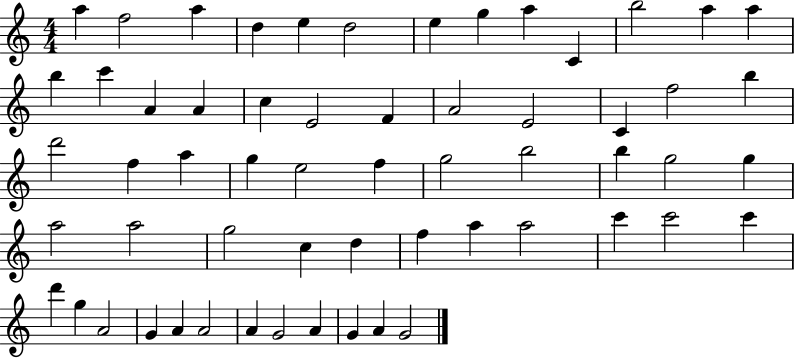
X:1
T:
M:4/4
L:1/8
K:C
a2 f4 a2 | d2 e2 d4 | e2 g2 a2 C2 | b4 a2 a2 |
b2 c'2 A2 A2 | c2 E4 F2 | A4 E4 | C2 f4 b2 |
d'4 f2 a2 | g2 e4 f2 | g4 b4 | b2 g4 g2 |
a4 a4 | g4 c2 d2 | f2 a2 a4 | c'2 c'4 c'2 |
d'2 g2 A4 | G2 A2 A4 | A2 G4 A2 | G2 A2 G4 |]